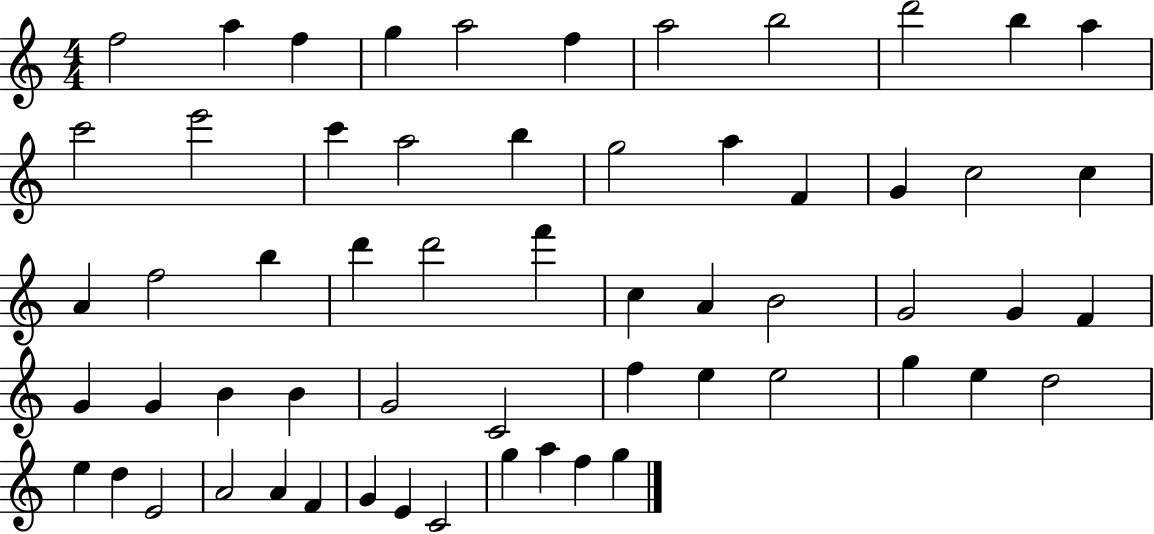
F5/h A5/q F5/q G5/q A5/h F5/q A5/h B5/h D6/h B5/q A5/q C6/h E6/h C6/q A5/h B5/q G5/h A5/q F4/q G4/q C5/h C5/q A4/q F5/h B5/q D6/q D6/h F6/q C5/q A4/q B4/h G4/h G4/q F4/q G4/q G4/q B4/q B4/q G4/h C4/h F5/q E5/q E5/h G5/q E5/q D5/h E5/q D5/q E4/h A4/h A4/q F4/q G4/q E4/q C4/h G5/q A5/q F5/q G5/q